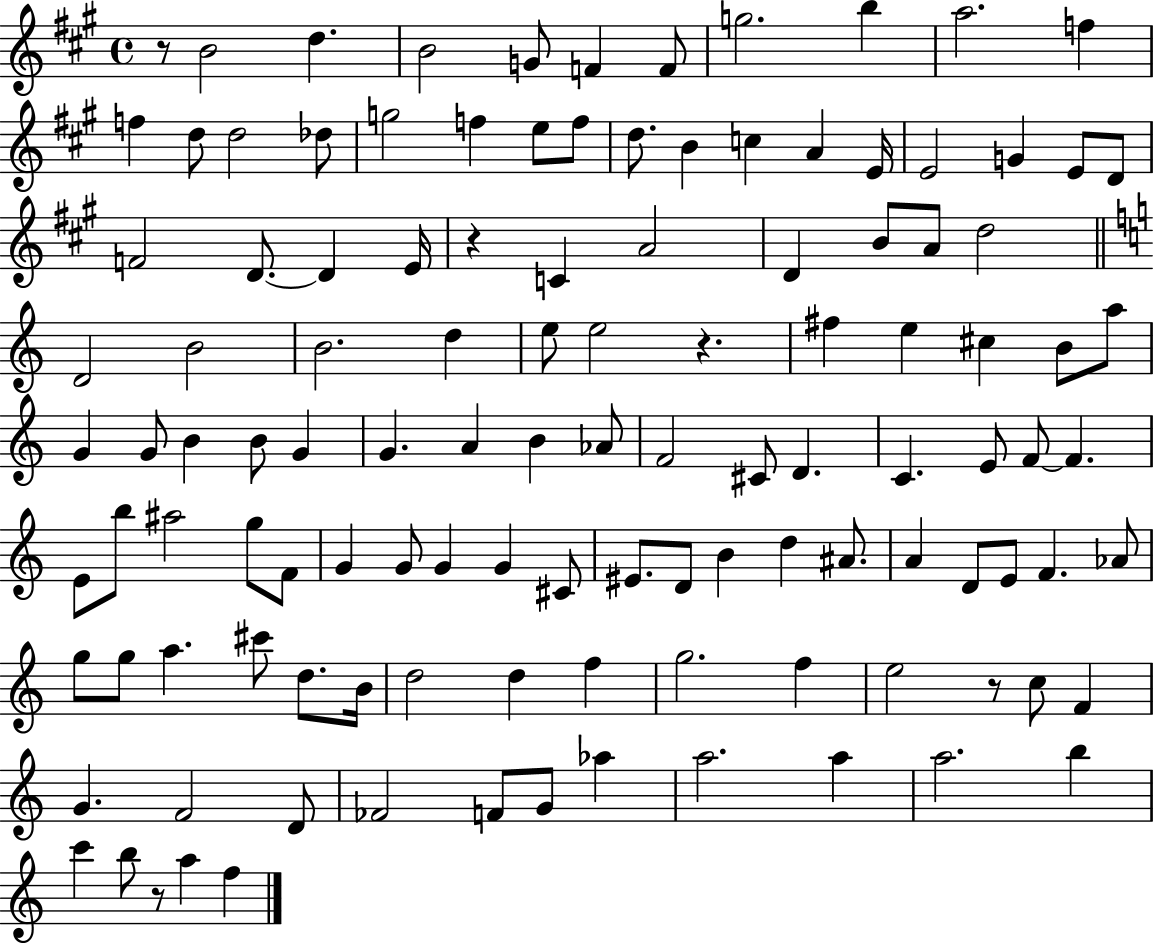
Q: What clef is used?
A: treble